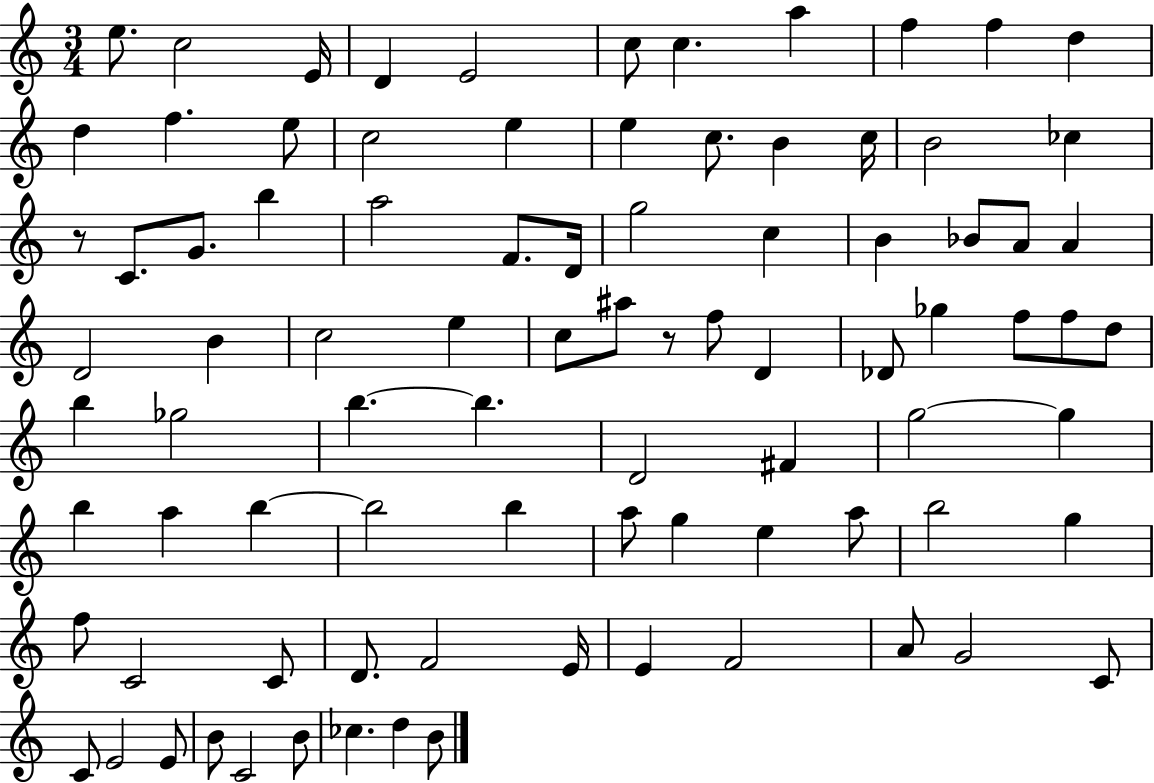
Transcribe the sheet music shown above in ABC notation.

X:1
T:
M:3/4
L:1/8
K:C
e3/2 c4 E/2 | D2 E4 | c c3 a2 | f2 f2 d2 |
d2 f3 e | c4 e2 | e2 c3/2 B2 c/2 | B4 _c2 |
z C3/2 G3/2 b2 | a4 F3/2 D/2 | g4 c2 | B2 _B A A2 |
D4 B2 | c4 e2 | c ^a z f D2 | _D _g2 f f =d |
b2 _g4 | b3- b3 | D4 ^F2 | g4- g2 |
b2 a2 b2- | b4 b2 | a g2 e2 a | b4 g2 |
f C4 C | D3/2 F4 E/2 | E2 F4 | A G4 C |
C E4 E | B C4 B | _c3 d2 B |]